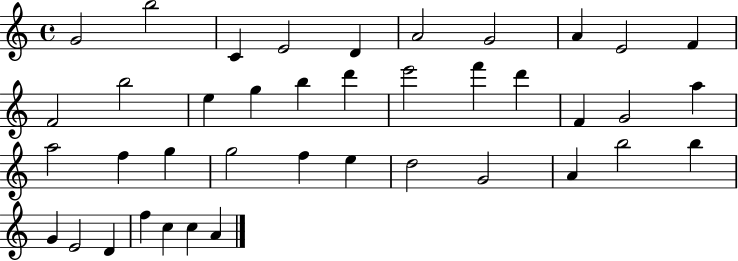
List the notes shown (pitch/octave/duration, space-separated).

G4/h B5/h C4/q E4/h D4/q A4/h G4/h A4/q E4/h F4/q F4/h B5/h E5/q G5/q B5/q D6/q E6/h F6/q D6/q F4/q G4/h A5/q A5/h F5/q G5/q G5/h F5/q E5/q D5/h G4/h A4/q B5/h B5/q G4/q E4/h D4/q F5/q C5/q C5/q A4/q